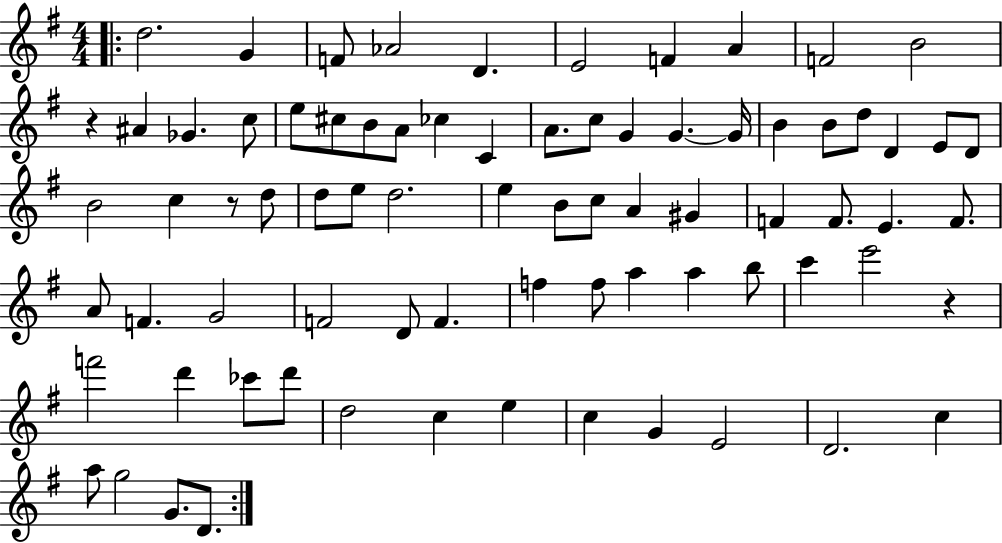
D5/h. G4/q F4/e Ab4/h D4/q. E4/h F4/q A4/q F4/h B4/h R/q A#4/q Gb4/q. C5/e E5/e C#5/e B4/e A4/e Cb5/q C4/q A4/e. C5/e G4/q G4/q. G4/s B4/q B4/e D5/e D4/q E4/e D4/e B4/h C5/q R/e D5/e D5/e E5/e D5/h. E5/q B4/e C5/e A4/q G#4/q F4/q F4/e. E4/q. F4/e. A4/e F4/q. G4/h F4/h D4/e F4/q. F5/q F5/e A5/q A5/q B5/e C6/q E6/h R/q F6/h D6/q Cb6/e D6/e D5/h C5/q E5/q C5/q G4/q E4/h D4/h. C5/q A5/e G5/h G4/e. D4/e.